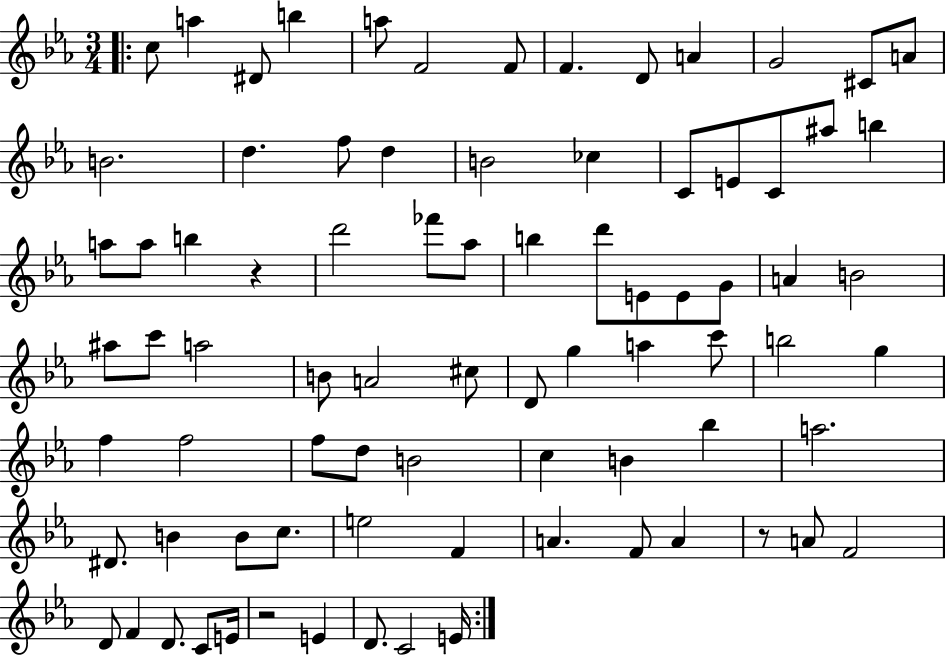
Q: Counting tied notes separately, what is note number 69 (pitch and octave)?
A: F4